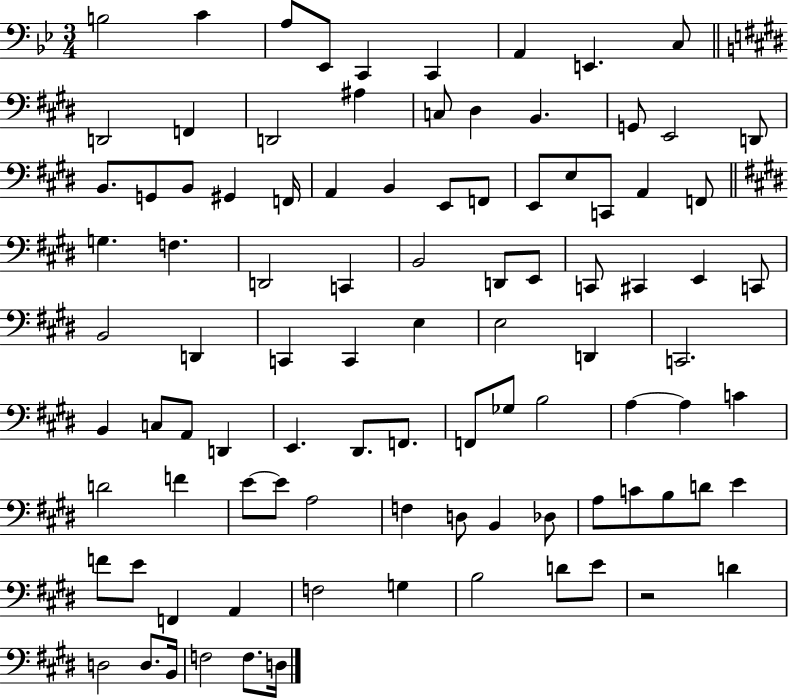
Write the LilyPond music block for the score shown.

{
  \clef bass
  \numericTimeSignature
  \time 3/4
  \key bes \major
  b2 c'4 | a8 ees,8 c,4 c,4 | a,4 e,4. c8 | \bar "||" \break \key e \major d,2 f,4 | d,2 ais4 | c8 dis4 b,4. | g,8 e,2 d,8 | \break b,8. g,8 b,8 gis,4 f,16 | a,4 b,4 e,8 f,8 | e,8 e8 c,8 a,4 f,8 | \bar "||" \break \key e \major g4. f4. | d,2 c,4 | b,2 d,8 e,8 | c,8 cis,4 e,4 c,8 | \break b,2 d,4 | c,4 c,4 e4 | e2 d,4 | c,2. | \break b,4 c8 a,8 d,4 | e,4. dis,8. f,8. | f,8 ges8 b2 | a4~ a4 c'4 | \break d'2 f'4 | e'8~ e'8 a2 | f4 d8 b,4 des8 | a8 c'8 b8 d'8 e'4 | \break f'8 e'8 f,4 a,4 | f2 g4 | b2 d'8 e'8 | r2 d'4 | \break d2 d8. b,16 | f2 f8. d16 | \bar "|."
}